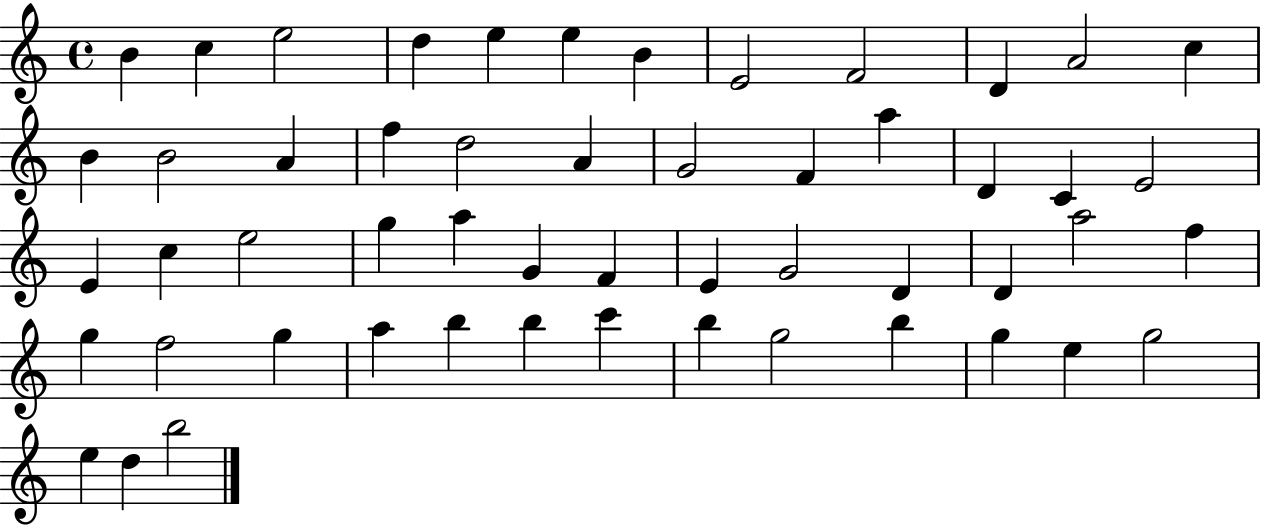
{
  \clef treble
  \time 4/4
  \defaultTimeSignature
  \key c \major
  b'4 c''4 e''2 | d''4 e''4 e''4 b'4 | e'2 f'2 | d'4 a'2 c''4 | \break b'4 b'2 a'4 | f''4 d''2 a'4 | g'2 f'4 a''4 | d'4 c'4 e'2 | \break e'4 c''4 e''2 | g''4 a''4 g'4 f'4 | e'4 g'2 d'4 | d'4 a''2 f''4 | \break g''4 f''2 g''4 | a''4 b''4 b''4 c'''4 | b''4 g''2 b''4 | g''4 e''4 g''2 | \break e''4 d''4 b''2 | \bar "|."
}